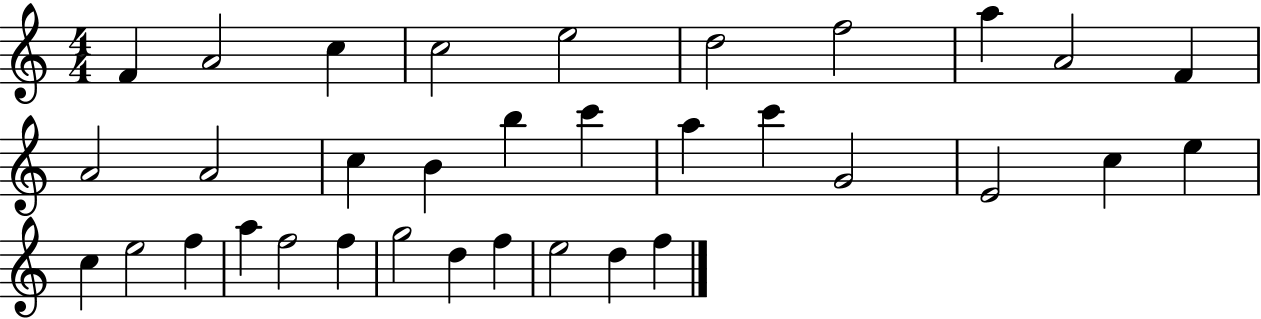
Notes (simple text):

F4/q A4/h C5/q C5/h E5/h D5/h F5/h A5/q A4/h F4/q A4/h A4/h C5/q B4/q B5/q C6/q A5/q C6/q G4/h E4/h C5/q E5/q C5/q E5/h F5/q A5/q F5/h F5/q G5/h D5/q F5/q E5/h D5/q F5/q